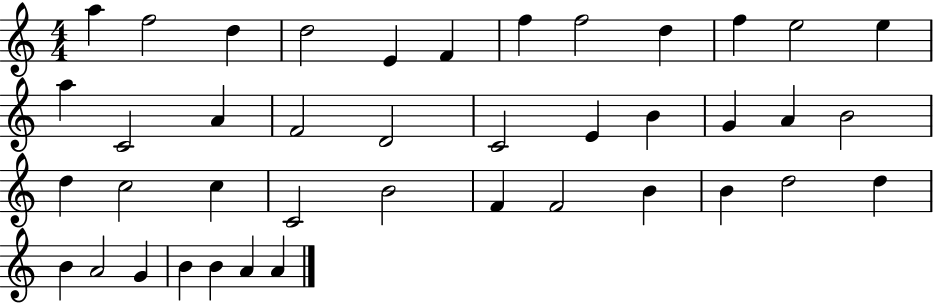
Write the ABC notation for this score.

X:1
T:
M:4/4
L:1/8
K:C
a2 f4 d2 | d4 E2 F2 | f2 f4 d2 | f2 e4 e2 |
a2 C4 A2 | F4 D4 | C4 E2 B2 | G2 A2 B4 |
d2 c4 c2 | C4 B4 | F2 F4 B2 | B2 d4 d2 |
B2 A4 G2 | B2 B2 A2 A2 |]